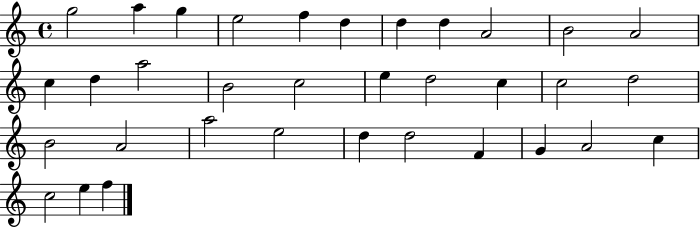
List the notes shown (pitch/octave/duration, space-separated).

G5/h A5/q G5/q E5/h F5/q D5/q D5/q D5/q A4/h B4/h A4/h C5/q D5/q A5/h B4/h C5/h E5/q D5/h C5/q C5/h D5/h B4/h A4/h A5/h E5/h D5/q D5/h F4/q G4/q A4/h C5/q C5/h E5/q F5/q